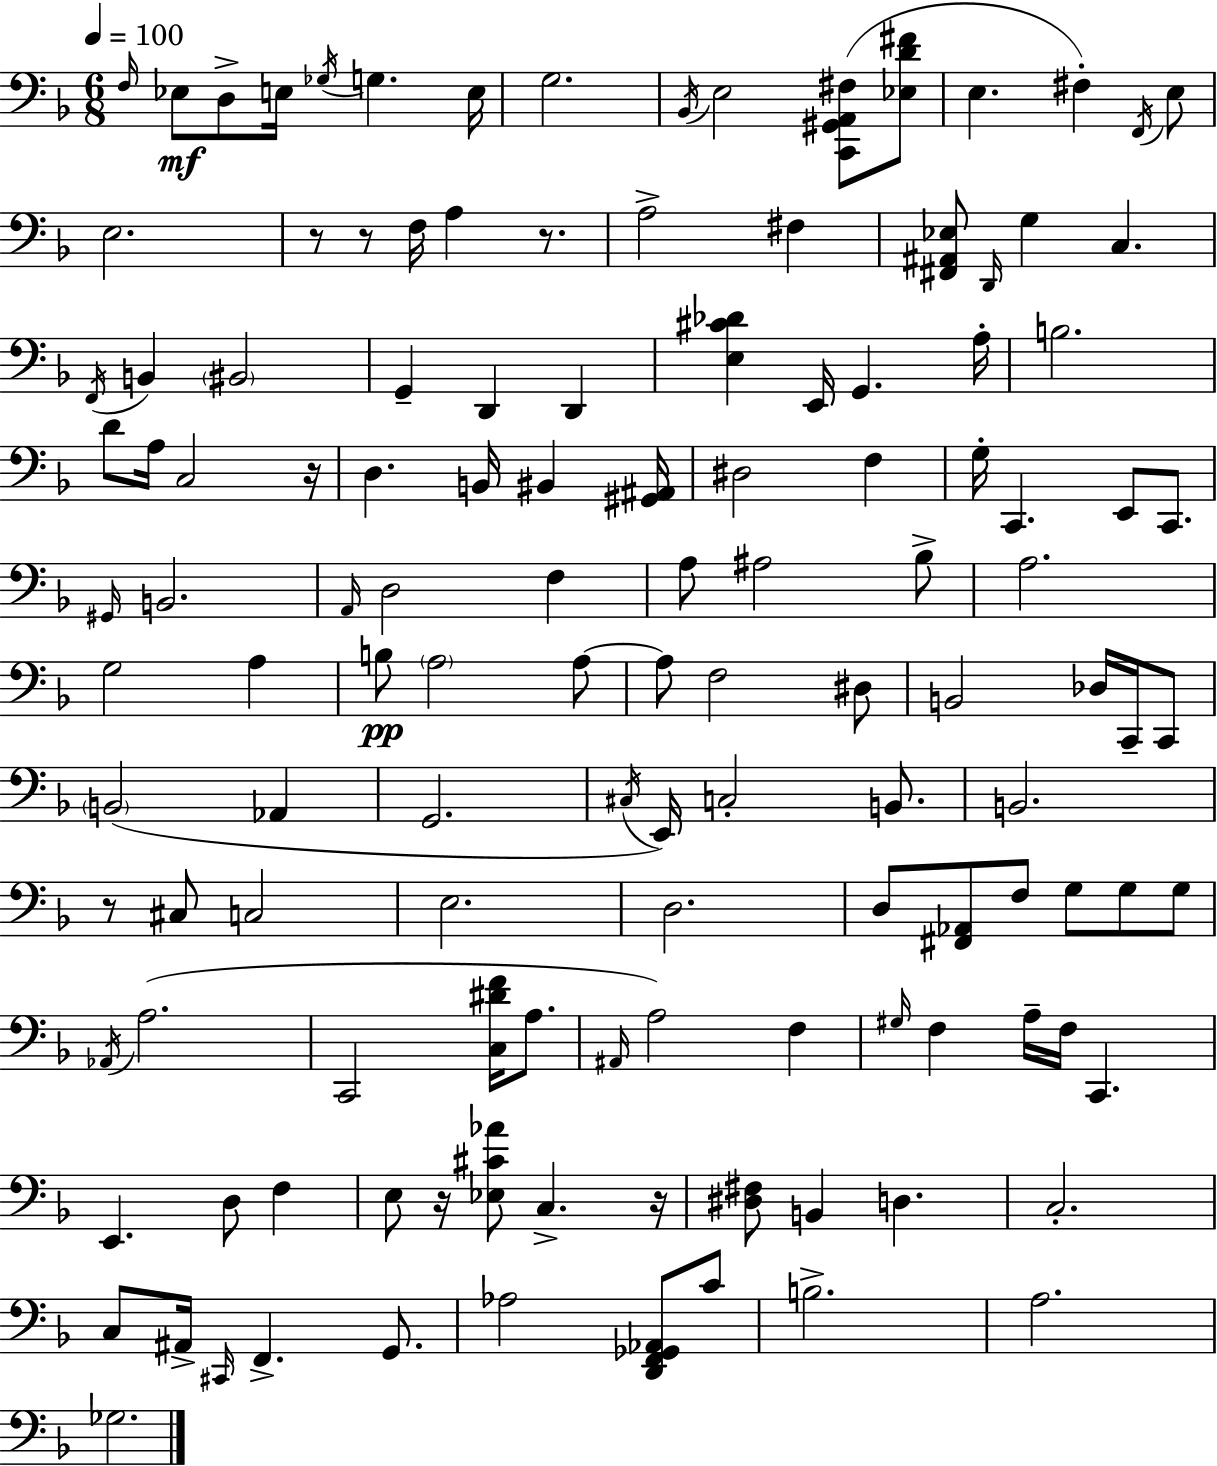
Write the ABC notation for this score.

X:1
T:
M:6/8
L:1/8
Q:1/4=100
K:Dm clef=bass
{F,/2} !mf!_E, !accent!D, =E,/2 {/_G,/2} =G,3 =E,/2 | G,6 | {/B,,/2} E,4 ([C,,^G,,A,,^F,] [_E,D^F] | E,3 .^F,2) {/=F,,/2} E, |
E,6 | z z F,/2 A,2 z3/2 | !accent!A,4 ^F,2 | [^F,,^A,,_E,] {D,,/2} G,2 C,3 |
{/F,,/2} =B,,2 ^B,,4 | !tenuto!G,,2 D,,2 D,,2 | [E,^C_D]2 E,,/2 G,,3 .A,/2 | =B,6 |
D A,/2 C,4 z/2 | D,3 =B,,/2 ^B,,2 [^G,,^A,,]/2 | ^D,4 F,2 | .G,/2 C,,3 E,, C,,3/2 |
{^G,,/2} =B,,6 | {A,,/2} D,4 F,2 | A, ^A,4 !accent!B, | A,6 |
G,4 A,2 | !pp!=B, A,4 A,- | A, F,4 ^D, | =B,,4 _D,/2 !tenuto!C,,/2 C,, |
(=B,,4 _A,,2 | G,,6 | {/^C,/2} E,,/2) .=C,4 =B,,3/2 | =B,,6 |
z ^C, =C,4 | E,6 | D,6 | D, [^F,,_A,,] =F, G, G, G, |
{/_A,,/2} (=A,6 | C,,4 [C,^DF]/2 A,3/2 | {^A,,/2} =A,4) F,2 | {^G,/2} F,2 !tenuto!A,/2 F,/2 C,,3 |
E,,3 D, F,2 | E, z/2 [_E,^C_A] !accent!=C,3 z/2 | [^D,^F,] =B,,2 =D,3 | .C,6 |
C, !accent!^A,,/2 {^C,,/2} !accent!F,,3 G,,3/2 | _A,4 [D,,F,,_G,,_A,,] C | !accent!=B,6 | A,6 |
_G,6 |]